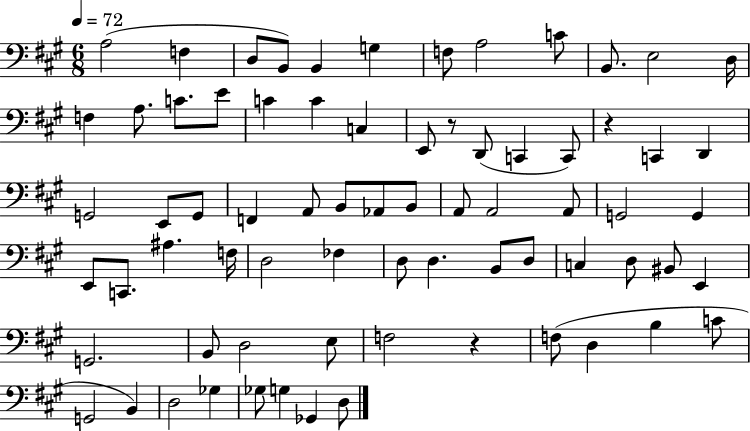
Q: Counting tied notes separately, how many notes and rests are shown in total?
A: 72